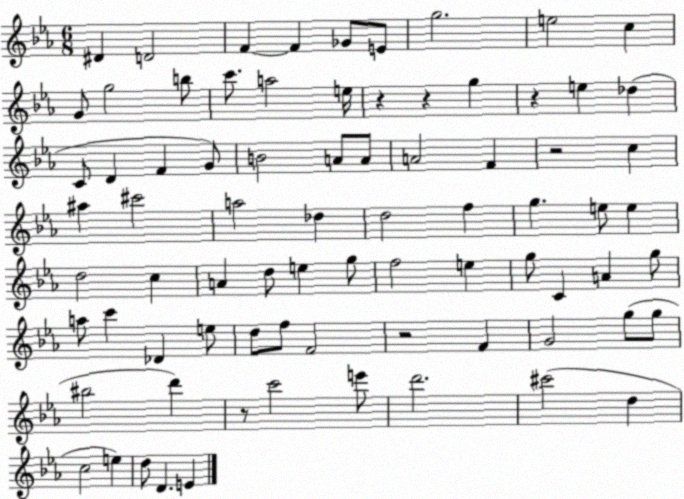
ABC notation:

X:1
T:
M:6/8
L:1/8
K:Eb
^D2 =D4 | F2- F2 _G =E | g6 | =e4 c2 |
G g4 =b | c'3/2 =a4 =e/2 | z2 z2 g2 | z2 =e2 (_d2 |
C D2 F2 G) | =B4 =A =A | =A4 F2 | z4 c2 |
^a2 ^c'4 | =a4 _d2 | d4 f2 | g3 =e =e2 |
d4 c2 | =A2 d =e2 g | f4 =e2 | g C2 =A2 g |
=a c'2 _D2 =e | d f F4 | z4 F2 | G4 (g g |
^b4 d'2) | z c'4 =e' | d'6 | (^c'4 d2 |
c4 =e2) | d D3 =E2 |]